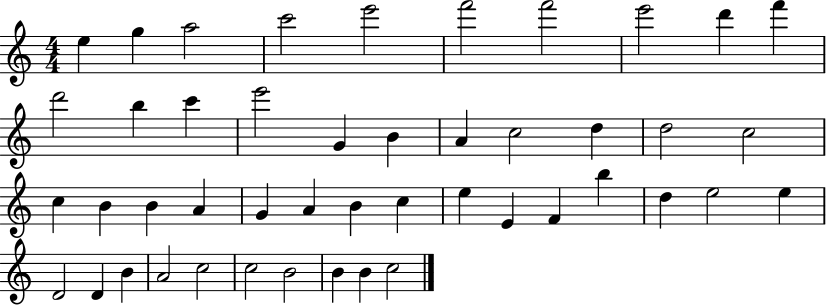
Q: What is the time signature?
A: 4/4